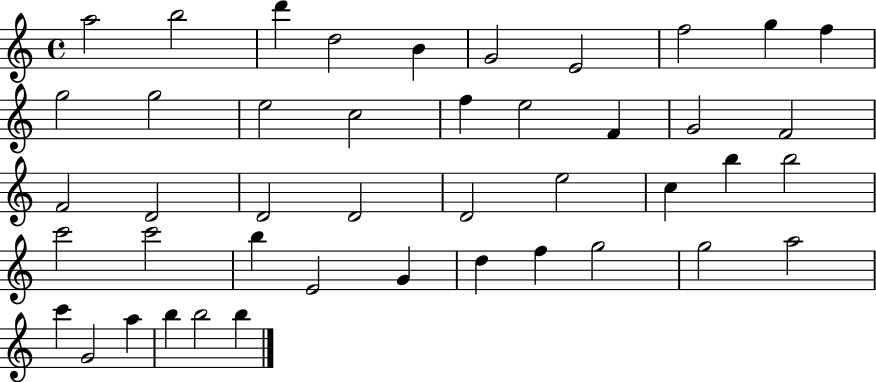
A5/h B5/h D6/q D5/h B4/q G4/h E4/h F5/h G5/q F5/q G5/h G5/h E5/h C5/h F5/q E5/h F4/q G4/h F4/h F4/h D4/h D4/h D4/h D4/h E5/h C5/q B5/q B5/h C6/h C6/h B5/q E4/h G4/q D5/q F5/q G5/h G5/h A5/h C6/q G4/h A5/q B5/q B5/h B5/q